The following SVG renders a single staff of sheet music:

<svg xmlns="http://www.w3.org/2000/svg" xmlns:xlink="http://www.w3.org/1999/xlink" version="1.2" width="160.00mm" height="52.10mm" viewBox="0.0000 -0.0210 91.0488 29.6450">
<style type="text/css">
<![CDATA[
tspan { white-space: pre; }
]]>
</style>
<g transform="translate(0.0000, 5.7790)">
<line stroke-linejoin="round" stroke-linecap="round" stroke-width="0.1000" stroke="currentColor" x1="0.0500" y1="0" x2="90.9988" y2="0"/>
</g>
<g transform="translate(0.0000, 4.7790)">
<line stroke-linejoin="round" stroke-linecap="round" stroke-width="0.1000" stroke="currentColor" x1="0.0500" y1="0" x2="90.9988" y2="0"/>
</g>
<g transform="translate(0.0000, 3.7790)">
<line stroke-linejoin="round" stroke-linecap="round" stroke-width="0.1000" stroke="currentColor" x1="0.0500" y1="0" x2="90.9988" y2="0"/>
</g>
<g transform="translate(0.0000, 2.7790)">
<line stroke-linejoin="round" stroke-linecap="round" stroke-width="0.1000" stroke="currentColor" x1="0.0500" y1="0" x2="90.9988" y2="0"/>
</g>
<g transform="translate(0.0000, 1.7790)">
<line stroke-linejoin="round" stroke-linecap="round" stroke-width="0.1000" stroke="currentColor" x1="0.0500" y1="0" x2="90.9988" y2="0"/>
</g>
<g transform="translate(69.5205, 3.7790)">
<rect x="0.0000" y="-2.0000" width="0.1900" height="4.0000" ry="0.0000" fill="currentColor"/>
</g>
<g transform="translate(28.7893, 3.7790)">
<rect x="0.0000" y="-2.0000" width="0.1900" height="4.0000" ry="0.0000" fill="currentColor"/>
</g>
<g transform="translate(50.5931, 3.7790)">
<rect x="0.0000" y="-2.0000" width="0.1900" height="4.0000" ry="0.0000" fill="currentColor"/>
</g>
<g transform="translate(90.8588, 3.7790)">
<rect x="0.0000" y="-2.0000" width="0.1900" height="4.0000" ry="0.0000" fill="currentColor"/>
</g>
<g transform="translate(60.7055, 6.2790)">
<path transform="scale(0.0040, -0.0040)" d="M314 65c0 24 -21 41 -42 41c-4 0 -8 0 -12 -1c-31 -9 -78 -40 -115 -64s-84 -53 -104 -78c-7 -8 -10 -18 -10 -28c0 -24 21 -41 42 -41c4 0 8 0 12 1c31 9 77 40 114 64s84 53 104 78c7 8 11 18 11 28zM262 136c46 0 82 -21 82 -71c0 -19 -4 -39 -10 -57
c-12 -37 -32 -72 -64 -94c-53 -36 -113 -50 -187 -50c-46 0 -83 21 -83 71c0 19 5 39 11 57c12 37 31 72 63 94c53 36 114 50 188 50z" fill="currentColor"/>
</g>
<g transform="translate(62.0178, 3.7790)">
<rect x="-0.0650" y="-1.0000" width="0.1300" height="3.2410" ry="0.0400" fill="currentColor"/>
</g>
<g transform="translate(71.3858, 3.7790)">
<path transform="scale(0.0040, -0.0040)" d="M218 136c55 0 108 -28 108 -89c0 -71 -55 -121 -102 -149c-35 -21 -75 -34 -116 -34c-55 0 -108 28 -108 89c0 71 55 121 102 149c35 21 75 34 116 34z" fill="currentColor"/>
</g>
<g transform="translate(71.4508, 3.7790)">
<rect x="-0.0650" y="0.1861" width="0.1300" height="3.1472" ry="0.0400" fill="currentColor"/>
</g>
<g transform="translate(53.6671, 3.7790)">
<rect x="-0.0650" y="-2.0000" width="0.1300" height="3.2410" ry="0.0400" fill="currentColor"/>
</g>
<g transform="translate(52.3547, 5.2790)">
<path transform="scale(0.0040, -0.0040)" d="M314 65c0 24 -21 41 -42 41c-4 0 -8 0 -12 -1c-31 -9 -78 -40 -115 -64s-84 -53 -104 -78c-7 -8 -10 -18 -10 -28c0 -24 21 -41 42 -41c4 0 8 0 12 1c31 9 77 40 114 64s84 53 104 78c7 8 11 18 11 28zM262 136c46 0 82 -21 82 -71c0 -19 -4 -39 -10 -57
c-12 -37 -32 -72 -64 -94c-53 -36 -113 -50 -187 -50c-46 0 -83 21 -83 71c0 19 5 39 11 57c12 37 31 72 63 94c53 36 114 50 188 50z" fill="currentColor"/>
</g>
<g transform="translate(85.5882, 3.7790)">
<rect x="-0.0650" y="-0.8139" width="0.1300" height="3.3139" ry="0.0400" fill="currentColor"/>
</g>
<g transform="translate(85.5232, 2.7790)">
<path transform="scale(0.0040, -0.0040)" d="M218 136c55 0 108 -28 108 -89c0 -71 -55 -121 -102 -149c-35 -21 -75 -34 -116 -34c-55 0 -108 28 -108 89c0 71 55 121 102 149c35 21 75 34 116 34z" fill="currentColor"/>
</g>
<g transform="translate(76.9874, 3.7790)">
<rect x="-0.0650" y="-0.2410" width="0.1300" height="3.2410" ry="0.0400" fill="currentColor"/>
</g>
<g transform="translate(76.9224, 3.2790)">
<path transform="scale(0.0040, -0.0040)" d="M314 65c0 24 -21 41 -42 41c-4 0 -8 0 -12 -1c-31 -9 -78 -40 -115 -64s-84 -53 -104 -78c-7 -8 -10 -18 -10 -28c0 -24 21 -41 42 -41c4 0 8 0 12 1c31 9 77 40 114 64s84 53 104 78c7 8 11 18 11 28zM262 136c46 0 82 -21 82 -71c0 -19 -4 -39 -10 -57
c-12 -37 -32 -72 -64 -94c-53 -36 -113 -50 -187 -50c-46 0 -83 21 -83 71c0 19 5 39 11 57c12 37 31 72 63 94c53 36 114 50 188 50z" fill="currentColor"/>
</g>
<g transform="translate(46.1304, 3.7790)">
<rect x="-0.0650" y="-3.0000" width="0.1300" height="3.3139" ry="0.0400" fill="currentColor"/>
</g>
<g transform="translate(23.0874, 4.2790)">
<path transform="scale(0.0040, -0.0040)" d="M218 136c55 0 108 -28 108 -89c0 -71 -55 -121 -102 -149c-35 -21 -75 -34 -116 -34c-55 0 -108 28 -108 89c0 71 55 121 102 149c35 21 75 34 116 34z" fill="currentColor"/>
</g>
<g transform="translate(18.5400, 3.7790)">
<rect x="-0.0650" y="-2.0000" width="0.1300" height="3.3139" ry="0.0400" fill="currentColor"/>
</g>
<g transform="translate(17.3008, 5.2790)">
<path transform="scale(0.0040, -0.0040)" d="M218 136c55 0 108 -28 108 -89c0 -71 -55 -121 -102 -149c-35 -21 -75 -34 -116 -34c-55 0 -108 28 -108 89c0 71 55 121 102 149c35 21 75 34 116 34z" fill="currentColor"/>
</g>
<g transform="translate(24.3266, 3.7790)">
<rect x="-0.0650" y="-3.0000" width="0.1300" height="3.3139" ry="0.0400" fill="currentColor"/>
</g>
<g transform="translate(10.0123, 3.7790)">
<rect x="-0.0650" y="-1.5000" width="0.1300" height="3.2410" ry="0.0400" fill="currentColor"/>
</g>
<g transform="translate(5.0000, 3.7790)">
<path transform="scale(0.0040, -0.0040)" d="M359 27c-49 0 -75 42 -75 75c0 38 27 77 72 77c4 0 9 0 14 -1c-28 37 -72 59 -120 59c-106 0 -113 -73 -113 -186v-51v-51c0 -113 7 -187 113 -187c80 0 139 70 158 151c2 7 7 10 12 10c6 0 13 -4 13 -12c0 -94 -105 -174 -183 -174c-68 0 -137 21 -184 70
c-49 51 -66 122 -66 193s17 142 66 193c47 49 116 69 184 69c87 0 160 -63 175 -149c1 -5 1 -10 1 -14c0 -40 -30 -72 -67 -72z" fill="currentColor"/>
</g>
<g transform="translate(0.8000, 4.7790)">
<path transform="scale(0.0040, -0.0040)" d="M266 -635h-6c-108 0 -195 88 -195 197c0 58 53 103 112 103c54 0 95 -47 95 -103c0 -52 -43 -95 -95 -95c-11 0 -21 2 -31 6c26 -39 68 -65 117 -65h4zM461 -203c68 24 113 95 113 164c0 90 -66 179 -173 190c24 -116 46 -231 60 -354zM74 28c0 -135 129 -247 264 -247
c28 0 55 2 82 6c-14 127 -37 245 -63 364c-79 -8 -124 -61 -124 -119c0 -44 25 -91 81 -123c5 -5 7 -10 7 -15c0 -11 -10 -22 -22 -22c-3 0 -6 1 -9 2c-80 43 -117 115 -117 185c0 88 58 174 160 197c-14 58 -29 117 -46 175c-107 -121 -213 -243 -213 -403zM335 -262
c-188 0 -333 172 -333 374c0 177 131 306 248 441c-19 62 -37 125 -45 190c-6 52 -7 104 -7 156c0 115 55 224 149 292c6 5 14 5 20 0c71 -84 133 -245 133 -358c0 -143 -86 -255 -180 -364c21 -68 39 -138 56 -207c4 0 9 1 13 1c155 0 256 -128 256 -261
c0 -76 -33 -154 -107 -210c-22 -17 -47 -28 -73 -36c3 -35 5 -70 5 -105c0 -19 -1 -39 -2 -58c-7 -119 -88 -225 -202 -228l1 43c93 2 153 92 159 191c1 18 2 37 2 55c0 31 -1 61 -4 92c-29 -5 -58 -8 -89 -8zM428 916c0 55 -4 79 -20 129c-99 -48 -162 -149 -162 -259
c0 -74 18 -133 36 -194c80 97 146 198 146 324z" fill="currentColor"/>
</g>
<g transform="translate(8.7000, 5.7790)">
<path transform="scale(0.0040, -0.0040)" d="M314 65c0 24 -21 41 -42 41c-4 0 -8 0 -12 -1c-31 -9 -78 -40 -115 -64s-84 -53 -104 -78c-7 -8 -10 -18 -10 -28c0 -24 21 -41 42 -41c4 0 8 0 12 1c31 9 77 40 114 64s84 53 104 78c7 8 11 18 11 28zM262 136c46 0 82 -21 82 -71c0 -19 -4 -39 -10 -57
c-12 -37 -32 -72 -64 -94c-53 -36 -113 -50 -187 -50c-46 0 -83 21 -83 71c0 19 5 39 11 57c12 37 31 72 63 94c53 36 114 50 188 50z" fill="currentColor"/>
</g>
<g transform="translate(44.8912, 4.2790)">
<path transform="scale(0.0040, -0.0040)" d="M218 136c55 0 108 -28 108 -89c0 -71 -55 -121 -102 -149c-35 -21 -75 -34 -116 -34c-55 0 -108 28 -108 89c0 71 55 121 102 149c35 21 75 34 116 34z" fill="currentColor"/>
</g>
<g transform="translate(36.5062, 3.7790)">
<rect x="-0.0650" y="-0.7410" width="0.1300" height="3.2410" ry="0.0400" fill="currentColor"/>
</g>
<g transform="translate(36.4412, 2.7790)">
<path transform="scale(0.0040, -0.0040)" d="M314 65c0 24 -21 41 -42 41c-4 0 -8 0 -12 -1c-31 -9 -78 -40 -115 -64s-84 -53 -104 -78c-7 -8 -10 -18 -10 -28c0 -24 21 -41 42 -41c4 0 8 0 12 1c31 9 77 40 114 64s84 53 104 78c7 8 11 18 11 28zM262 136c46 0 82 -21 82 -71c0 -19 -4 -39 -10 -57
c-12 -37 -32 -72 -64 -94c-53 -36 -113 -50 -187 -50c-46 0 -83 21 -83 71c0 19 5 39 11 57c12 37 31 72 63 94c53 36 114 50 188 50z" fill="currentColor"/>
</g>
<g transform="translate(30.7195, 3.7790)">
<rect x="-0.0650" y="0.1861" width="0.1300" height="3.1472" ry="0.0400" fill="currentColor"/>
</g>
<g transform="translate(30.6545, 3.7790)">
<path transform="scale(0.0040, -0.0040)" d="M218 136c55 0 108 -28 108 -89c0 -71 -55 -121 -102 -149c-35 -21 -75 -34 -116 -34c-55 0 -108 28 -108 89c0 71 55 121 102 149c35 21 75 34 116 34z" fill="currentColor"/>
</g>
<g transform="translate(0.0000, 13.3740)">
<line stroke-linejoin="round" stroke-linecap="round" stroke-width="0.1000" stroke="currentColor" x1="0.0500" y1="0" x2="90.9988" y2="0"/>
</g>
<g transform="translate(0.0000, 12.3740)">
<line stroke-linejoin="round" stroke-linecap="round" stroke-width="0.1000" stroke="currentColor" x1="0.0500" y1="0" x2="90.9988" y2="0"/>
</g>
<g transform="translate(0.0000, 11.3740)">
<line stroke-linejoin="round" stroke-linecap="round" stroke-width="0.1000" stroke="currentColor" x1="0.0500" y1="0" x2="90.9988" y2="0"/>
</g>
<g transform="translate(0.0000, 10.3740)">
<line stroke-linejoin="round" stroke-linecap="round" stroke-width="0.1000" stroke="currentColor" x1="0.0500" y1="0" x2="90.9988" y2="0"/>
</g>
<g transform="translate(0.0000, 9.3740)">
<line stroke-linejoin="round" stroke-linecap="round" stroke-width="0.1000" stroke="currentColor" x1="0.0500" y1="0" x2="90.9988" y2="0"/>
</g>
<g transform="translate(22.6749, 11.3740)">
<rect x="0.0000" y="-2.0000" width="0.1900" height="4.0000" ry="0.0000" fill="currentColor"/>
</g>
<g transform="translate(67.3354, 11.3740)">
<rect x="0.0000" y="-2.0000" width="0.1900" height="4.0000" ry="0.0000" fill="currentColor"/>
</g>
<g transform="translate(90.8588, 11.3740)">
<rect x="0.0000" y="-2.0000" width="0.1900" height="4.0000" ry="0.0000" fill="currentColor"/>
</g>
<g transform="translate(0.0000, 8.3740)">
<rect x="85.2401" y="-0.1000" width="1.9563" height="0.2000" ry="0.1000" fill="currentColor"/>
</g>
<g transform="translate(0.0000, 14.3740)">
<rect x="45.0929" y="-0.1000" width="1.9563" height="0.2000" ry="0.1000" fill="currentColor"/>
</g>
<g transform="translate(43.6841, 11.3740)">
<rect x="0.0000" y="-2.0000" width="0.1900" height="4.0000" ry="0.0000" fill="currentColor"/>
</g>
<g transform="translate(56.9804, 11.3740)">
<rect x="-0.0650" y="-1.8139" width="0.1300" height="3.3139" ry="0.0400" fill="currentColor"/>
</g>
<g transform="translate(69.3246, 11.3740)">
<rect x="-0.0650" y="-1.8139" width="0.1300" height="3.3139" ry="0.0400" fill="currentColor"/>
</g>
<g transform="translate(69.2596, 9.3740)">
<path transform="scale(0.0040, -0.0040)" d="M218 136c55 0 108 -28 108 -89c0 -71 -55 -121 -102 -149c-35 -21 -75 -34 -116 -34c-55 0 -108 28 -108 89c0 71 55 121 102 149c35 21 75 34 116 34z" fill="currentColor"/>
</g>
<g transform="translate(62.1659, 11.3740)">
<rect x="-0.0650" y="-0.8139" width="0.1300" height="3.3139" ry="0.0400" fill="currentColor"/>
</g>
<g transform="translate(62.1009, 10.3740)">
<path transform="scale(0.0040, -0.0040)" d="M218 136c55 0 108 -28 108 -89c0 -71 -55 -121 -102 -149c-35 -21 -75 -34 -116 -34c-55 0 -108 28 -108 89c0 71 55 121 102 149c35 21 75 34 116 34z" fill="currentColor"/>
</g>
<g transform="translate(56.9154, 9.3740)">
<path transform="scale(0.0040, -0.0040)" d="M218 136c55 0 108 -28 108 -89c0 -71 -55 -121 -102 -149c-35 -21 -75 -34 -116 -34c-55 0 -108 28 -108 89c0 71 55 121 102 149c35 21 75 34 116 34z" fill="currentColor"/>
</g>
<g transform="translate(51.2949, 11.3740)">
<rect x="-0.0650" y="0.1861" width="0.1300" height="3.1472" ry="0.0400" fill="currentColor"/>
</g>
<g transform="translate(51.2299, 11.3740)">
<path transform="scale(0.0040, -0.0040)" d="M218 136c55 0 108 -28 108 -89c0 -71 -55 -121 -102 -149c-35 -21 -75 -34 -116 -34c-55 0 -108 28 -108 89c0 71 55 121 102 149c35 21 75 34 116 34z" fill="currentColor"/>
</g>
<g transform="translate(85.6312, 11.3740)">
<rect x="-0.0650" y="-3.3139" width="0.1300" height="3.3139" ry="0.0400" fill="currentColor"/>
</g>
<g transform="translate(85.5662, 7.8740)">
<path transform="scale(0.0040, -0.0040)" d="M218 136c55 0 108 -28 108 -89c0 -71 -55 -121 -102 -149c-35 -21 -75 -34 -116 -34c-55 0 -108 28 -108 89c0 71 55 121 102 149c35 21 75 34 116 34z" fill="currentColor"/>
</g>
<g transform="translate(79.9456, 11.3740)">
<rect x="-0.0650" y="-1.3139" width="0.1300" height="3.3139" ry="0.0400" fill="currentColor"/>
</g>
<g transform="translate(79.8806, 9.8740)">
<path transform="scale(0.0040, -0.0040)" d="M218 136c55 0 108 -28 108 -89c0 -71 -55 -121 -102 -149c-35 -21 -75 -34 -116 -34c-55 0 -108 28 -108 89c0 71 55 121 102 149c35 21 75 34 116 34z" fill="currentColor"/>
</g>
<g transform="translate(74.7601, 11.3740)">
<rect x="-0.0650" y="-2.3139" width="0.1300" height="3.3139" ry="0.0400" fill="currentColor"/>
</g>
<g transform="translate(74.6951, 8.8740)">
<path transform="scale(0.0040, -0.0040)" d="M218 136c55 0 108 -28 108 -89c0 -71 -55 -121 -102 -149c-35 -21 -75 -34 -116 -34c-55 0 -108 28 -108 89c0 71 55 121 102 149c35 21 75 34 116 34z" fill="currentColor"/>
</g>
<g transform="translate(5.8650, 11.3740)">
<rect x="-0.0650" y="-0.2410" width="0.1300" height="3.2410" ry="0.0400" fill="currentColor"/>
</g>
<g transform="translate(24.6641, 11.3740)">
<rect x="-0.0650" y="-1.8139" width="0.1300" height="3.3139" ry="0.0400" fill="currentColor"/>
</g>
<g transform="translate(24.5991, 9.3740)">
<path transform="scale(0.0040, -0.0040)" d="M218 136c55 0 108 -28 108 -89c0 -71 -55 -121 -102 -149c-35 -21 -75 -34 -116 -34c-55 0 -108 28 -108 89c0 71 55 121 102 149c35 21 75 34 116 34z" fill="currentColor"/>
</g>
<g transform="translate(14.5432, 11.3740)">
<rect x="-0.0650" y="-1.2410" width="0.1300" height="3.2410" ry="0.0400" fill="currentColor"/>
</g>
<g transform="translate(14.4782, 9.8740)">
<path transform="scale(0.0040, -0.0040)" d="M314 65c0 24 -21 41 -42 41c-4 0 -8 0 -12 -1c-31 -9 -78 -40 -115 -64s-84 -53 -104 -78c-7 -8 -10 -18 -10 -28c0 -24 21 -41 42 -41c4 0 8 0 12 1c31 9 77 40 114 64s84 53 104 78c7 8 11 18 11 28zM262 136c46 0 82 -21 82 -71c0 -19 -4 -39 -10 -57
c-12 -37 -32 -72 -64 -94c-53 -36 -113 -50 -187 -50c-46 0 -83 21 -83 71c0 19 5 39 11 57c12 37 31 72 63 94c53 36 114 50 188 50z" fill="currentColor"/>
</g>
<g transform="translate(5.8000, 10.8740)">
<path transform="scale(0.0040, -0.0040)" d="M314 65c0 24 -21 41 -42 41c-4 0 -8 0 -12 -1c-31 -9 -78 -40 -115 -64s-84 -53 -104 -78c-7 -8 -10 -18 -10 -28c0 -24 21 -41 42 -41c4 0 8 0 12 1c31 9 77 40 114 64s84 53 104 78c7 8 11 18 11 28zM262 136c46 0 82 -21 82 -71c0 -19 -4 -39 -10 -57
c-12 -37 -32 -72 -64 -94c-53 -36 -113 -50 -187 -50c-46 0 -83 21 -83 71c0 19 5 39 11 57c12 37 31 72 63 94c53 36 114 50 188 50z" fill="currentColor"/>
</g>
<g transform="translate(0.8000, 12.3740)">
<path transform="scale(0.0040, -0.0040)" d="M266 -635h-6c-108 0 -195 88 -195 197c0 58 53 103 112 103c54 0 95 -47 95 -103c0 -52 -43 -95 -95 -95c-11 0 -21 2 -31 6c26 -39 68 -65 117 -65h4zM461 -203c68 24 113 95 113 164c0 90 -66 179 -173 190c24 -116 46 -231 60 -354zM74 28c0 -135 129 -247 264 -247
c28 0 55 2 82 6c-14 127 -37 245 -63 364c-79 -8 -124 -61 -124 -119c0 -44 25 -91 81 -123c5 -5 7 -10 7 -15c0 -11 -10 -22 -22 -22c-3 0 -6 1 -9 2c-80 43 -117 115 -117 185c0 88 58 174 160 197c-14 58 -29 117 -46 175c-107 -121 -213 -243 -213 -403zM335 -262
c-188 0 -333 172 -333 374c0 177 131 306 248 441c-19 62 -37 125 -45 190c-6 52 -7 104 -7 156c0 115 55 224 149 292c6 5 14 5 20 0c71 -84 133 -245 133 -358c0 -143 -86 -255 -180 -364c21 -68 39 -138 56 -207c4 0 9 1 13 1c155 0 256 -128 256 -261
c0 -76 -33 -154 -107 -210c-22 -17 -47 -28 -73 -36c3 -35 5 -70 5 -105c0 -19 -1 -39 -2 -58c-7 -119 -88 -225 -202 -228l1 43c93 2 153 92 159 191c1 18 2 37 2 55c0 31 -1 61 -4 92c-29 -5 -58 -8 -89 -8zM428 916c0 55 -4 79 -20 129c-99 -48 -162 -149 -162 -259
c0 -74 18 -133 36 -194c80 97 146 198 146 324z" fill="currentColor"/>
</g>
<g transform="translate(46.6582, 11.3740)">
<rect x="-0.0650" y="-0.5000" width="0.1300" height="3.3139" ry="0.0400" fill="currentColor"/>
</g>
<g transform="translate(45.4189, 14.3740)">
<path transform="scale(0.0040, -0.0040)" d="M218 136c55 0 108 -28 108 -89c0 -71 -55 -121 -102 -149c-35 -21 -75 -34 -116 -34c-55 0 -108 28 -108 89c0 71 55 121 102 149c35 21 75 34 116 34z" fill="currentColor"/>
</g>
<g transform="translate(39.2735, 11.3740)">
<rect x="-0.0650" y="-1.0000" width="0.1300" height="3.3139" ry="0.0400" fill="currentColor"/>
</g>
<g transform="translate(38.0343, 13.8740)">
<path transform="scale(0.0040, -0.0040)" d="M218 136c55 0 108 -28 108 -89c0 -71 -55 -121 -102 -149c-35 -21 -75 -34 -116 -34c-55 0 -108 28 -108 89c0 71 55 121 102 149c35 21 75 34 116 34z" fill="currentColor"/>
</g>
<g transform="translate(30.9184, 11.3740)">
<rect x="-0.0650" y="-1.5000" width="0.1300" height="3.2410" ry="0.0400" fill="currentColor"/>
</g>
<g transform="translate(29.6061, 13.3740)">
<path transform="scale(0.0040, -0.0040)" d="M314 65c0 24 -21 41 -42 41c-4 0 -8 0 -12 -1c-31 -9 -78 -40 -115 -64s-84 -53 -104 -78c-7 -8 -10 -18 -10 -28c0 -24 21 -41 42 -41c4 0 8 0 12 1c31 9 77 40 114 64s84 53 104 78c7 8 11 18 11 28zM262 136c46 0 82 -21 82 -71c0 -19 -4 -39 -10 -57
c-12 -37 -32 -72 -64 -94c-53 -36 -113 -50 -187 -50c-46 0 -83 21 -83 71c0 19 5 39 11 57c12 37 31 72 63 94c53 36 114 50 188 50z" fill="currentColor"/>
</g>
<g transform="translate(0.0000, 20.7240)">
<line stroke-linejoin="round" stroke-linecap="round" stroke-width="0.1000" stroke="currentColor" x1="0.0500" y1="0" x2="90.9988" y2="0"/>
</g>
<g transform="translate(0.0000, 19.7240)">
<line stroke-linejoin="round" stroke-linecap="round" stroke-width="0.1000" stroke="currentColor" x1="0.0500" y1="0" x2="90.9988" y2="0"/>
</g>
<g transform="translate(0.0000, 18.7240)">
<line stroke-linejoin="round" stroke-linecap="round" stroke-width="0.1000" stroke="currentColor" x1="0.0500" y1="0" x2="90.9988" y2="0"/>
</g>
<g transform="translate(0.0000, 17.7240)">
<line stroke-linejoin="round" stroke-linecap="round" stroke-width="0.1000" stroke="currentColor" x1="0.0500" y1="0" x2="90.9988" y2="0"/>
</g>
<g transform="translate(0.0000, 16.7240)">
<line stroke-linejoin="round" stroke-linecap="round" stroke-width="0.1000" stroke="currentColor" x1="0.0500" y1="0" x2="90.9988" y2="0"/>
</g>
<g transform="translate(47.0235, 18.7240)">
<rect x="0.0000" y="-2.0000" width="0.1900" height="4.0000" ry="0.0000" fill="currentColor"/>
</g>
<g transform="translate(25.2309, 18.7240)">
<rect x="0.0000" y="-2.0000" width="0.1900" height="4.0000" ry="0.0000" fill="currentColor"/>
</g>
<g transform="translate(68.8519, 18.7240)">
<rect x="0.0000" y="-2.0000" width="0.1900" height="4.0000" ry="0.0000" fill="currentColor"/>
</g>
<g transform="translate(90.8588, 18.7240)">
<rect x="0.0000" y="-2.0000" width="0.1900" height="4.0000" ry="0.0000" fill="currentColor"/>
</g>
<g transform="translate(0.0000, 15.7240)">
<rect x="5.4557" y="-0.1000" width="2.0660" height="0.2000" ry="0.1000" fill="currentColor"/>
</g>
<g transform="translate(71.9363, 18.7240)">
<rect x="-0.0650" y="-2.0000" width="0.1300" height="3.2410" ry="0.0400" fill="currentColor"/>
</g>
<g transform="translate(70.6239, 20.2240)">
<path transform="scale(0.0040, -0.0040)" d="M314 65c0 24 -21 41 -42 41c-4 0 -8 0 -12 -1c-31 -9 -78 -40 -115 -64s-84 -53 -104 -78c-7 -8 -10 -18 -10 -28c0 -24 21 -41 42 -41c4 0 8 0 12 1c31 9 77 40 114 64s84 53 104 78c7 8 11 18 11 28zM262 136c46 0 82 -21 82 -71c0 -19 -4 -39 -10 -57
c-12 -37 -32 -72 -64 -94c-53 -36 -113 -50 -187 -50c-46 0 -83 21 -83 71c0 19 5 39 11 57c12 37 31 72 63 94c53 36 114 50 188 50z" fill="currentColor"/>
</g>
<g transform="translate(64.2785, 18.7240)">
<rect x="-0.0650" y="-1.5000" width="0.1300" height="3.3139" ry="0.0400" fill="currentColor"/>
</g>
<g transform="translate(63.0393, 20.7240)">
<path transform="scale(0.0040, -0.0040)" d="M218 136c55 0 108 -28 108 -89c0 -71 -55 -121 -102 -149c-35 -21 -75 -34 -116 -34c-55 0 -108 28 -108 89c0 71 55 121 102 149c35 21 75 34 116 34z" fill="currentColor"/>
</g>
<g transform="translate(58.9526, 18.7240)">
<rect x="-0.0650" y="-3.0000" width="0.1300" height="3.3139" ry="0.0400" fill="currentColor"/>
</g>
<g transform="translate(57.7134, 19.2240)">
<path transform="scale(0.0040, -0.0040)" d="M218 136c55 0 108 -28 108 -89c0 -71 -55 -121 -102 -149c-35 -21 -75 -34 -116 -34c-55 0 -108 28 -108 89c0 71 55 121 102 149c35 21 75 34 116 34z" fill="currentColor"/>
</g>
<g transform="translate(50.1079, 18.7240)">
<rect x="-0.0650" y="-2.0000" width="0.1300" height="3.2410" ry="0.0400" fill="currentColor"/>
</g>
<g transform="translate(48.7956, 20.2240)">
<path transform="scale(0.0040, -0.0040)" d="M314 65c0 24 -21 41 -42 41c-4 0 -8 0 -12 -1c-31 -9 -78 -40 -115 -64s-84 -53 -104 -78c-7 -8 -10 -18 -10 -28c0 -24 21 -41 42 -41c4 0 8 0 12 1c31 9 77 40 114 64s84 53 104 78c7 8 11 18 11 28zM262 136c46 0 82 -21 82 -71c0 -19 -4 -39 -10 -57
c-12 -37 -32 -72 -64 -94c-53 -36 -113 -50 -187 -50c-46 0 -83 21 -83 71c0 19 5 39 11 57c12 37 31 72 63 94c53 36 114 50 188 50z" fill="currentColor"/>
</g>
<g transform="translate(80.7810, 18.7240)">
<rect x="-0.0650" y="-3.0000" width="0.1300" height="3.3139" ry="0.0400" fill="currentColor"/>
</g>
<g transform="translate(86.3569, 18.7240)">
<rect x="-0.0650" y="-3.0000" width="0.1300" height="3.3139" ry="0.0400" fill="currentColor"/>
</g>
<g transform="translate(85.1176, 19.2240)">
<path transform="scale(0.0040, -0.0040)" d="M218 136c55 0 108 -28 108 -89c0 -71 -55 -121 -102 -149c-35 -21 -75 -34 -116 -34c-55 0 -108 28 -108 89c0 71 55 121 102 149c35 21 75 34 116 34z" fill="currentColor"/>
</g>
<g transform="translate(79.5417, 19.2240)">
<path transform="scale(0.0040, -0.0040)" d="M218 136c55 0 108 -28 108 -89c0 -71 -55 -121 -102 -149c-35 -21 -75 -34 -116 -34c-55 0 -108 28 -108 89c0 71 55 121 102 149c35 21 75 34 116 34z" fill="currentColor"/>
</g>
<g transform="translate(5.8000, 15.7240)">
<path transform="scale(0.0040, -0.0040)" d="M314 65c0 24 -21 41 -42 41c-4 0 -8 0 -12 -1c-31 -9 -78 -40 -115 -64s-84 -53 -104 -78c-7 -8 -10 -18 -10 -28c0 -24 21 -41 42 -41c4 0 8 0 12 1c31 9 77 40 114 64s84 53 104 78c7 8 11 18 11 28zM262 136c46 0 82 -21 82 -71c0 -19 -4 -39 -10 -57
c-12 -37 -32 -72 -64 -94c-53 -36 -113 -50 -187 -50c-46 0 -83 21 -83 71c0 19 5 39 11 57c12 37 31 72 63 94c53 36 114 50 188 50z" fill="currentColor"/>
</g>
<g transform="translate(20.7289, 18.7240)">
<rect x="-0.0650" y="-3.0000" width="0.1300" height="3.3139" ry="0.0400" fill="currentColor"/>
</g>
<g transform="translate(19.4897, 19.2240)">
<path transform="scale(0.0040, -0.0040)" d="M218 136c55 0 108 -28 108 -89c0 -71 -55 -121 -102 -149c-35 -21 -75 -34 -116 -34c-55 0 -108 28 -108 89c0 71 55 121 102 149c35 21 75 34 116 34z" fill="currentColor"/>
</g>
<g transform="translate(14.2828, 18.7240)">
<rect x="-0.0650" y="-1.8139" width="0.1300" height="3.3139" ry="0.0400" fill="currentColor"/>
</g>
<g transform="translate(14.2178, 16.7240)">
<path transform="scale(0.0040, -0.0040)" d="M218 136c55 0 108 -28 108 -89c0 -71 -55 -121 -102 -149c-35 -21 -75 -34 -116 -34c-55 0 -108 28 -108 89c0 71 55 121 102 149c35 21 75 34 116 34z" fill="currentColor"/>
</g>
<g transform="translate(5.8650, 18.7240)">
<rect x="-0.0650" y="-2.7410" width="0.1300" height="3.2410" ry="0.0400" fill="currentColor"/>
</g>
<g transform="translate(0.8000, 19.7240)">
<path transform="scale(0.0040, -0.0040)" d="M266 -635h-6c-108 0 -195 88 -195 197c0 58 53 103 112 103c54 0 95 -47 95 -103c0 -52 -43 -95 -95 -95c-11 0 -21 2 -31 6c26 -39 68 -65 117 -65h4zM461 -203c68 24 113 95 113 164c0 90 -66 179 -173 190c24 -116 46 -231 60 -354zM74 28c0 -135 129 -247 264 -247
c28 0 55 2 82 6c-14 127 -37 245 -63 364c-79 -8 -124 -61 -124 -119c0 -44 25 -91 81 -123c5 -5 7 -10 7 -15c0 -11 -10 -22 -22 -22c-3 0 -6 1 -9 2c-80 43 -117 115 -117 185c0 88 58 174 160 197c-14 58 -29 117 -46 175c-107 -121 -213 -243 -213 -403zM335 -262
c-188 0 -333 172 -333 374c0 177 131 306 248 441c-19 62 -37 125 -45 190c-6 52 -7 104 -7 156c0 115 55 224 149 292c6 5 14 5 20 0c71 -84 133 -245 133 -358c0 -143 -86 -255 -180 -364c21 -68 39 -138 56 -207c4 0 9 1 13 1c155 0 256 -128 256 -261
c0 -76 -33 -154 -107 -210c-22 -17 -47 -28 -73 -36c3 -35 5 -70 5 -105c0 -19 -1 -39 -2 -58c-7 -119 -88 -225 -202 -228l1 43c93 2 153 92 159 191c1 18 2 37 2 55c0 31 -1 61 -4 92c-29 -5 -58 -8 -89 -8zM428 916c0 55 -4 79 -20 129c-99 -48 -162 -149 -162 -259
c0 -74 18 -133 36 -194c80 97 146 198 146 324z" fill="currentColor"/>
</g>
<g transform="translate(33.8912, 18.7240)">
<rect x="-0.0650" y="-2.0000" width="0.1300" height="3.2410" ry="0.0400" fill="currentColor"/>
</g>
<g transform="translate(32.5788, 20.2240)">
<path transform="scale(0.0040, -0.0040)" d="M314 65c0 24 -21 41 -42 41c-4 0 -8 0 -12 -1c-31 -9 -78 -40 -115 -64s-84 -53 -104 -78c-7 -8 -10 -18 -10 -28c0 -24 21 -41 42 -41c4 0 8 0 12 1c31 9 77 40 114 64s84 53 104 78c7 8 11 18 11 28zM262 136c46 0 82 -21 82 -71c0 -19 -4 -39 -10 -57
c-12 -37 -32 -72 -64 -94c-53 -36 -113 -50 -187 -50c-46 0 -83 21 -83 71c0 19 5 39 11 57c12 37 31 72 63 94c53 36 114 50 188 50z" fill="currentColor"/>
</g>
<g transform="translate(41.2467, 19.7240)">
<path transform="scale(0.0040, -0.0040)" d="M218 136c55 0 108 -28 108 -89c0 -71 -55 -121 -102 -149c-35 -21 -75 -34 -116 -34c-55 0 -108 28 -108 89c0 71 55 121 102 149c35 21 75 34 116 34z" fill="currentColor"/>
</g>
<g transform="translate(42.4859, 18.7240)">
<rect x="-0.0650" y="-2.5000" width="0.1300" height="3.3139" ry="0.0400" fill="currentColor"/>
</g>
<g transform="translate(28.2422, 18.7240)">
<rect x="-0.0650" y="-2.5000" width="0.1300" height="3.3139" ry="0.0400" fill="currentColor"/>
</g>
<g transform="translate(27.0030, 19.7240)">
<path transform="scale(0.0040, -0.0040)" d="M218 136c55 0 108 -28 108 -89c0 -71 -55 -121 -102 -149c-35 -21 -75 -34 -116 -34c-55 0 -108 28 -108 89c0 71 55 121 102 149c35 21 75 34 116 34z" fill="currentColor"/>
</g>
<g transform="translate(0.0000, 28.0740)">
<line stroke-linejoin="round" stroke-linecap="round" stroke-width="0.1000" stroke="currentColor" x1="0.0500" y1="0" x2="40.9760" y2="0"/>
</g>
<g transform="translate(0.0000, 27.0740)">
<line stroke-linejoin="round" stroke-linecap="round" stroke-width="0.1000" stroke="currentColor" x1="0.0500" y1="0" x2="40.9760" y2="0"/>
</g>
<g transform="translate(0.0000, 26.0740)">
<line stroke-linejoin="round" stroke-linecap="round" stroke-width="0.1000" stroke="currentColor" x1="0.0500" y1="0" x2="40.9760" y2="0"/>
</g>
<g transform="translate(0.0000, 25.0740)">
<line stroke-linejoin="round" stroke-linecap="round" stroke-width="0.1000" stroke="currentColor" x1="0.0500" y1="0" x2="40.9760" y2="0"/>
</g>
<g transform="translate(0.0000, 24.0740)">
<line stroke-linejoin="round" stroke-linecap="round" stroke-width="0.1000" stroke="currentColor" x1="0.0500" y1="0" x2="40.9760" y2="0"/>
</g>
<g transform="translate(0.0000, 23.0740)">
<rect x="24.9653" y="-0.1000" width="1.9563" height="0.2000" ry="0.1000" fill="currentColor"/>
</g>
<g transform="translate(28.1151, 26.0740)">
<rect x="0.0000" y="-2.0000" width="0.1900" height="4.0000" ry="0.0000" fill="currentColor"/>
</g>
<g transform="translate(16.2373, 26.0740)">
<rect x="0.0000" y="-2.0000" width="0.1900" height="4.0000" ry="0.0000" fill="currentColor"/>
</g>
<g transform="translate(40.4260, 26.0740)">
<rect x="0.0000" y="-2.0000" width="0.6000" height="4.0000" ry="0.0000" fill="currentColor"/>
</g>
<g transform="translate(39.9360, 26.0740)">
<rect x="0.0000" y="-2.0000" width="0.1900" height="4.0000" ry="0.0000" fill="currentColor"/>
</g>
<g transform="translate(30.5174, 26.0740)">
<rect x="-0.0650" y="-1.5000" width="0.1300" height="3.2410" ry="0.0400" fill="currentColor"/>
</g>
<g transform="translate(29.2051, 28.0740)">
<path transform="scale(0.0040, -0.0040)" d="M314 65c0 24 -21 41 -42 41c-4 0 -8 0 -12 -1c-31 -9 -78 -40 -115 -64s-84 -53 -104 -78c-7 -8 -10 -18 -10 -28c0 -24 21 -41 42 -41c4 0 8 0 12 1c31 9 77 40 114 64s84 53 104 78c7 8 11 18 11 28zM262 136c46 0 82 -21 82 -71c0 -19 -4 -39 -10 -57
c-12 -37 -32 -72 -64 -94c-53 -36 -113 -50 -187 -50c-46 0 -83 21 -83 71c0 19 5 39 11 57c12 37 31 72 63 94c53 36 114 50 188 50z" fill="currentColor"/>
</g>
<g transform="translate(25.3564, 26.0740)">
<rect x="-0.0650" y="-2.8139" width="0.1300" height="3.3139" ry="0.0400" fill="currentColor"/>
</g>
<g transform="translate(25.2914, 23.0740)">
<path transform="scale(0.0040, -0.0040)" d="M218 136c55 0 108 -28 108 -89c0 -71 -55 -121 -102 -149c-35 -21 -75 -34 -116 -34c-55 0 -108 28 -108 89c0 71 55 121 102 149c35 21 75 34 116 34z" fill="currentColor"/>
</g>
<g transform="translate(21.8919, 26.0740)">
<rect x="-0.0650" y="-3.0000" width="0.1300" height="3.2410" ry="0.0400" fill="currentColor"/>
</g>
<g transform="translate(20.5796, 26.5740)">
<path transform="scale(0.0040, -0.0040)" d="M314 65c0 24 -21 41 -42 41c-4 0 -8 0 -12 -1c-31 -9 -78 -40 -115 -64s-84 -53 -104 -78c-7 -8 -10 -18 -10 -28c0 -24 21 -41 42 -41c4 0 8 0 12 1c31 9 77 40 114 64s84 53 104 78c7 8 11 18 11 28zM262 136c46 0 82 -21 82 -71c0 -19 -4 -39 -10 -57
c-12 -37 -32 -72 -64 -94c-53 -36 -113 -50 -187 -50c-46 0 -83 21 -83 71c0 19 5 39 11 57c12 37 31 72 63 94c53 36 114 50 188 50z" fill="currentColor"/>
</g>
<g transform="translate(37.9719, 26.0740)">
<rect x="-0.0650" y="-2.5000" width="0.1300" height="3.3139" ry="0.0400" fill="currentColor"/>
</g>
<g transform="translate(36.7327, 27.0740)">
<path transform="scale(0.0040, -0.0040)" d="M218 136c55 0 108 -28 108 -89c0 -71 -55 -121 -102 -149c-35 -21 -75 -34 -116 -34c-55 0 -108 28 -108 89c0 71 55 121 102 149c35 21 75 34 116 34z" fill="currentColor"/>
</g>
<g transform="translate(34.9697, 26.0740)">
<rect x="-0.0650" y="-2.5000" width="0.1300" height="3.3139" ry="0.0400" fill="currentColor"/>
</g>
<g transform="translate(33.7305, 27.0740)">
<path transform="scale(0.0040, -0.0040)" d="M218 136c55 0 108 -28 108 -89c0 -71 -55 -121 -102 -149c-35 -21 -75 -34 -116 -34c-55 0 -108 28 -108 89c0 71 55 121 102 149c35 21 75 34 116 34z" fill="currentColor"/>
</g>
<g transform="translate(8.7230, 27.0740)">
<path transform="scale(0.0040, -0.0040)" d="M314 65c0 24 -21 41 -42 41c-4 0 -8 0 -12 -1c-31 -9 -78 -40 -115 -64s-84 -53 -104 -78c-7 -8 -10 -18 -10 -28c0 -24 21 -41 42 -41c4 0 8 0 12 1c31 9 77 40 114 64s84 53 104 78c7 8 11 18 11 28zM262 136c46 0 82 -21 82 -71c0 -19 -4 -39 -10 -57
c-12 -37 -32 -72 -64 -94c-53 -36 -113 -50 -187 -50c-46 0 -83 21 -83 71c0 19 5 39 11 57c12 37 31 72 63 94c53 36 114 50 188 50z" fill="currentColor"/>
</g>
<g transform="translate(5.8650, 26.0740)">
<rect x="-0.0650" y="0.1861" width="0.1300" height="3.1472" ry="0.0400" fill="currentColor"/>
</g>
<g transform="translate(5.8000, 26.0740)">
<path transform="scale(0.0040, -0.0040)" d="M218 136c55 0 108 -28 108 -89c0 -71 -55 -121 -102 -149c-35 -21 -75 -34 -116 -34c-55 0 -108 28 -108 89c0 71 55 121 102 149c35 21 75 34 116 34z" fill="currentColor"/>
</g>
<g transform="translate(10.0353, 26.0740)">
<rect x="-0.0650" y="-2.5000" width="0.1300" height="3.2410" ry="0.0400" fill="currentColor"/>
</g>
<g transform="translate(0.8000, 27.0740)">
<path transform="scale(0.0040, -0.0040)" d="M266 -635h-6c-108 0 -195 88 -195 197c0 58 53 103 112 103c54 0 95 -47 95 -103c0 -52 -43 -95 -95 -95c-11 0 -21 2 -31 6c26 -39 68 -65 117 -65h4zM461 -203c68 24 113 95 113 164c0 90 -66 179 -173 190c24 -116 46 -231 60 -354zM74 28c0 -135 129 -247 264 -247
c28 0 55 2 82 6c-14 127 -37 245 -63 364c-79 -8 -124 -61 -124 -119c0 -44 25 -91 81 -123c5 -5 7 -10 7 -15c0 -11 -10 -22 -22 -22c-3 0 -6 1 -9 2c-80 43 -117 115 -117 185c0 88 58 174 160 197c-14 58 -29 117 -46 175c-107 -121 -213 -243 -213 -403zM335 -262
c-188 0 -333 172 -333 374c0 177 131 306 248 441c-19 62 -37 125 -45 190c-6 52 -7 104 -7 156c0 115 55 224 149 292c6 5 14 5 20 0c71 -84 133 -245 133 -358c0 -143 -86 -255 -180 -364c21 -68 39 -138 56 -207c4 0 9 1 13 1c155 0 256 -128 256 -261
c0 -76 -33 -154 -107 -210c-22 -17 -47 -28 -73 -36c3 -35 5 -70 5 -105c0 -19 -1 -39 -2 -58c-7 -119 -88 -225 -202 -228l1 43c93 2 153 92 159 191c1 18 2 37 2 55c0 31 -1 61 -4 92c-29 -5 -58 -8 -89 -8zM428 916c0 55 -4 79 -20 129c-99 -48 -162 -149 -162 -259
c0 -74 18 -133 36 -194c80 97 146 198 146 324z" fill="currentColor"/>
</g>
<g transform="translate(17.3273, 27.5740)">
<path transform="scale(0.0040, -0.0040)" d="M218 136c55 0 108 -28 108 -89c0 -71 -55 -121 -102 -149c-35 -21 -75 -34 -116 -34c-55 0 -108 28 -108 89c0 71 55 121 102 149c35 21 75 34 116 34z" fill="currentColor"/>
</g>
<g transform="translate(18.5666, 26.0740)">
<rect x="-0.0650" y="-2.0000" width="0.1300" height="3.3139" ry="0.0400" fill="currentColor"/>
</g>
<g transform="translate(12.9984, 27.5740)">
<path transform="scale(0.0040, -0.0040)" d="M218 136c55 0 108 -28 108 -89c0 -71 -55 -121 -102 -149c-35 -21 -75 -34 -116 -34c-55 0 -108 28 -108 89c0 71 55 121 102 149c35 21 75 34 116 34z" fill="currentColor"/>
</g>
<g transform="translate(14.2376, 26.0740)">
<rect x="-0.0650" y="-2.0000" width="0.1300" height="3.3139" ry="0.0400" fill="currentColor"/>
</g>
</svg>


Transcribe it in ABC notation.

X:1
T:
M:C
L:1/8
K:C
E4 F2 A2 | B2 d4 A2 | F4 D4 | B2 c4 d2 |
c4 e4 | f2 E4 D2 | C2 B2 f2 d2 | f2 g2 e2 b2 |
a4 f2 A2 | G2 F4 G2 | F4 A2 E2 | F4 A2 A2 |
B2 G4 F2 | F2 A4 a2 | E4 G2 G2 |]